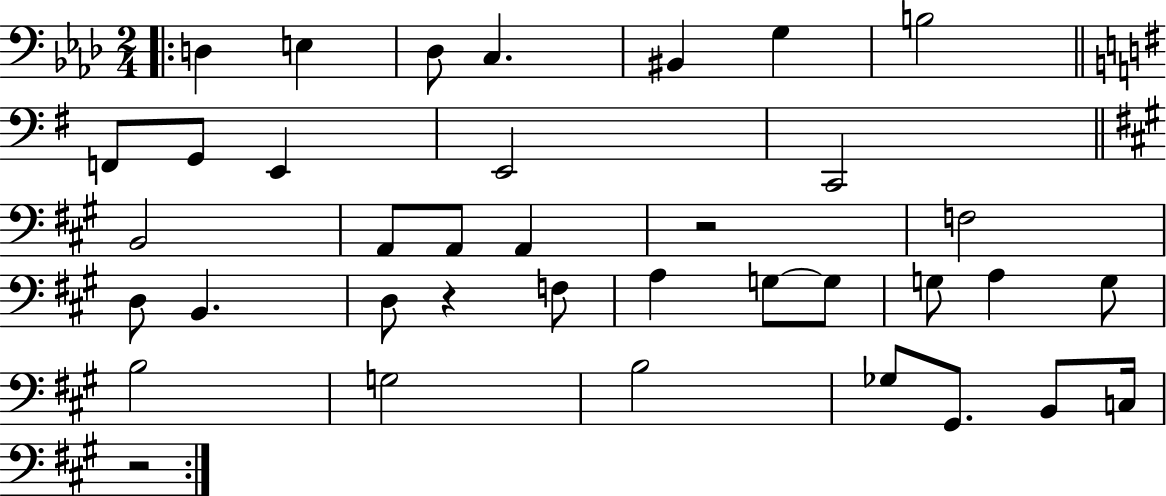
{
  \clef bass
  \numericTimeSignature
  \time 2/4
  \key aes \major
  \repeat volta 2 { \bar ".|:" d4 e4 | des8 c4. | bis,4 g4 | b2 | \break \bar "||" \break \key g \major f,8 g,8 e,4 | e,2 | c,2 | \bar "||" \break \key a \major b,2 | a,8 a,8 a,4 | r2 | f2 | \break d8 b,4. | d8 r4 f8 | a4 g8~ g8 | g8 a4 g8 | \break b2 | g2 | b2 | ges8 gis,8. b,8 c16 | \break r2 | }
}